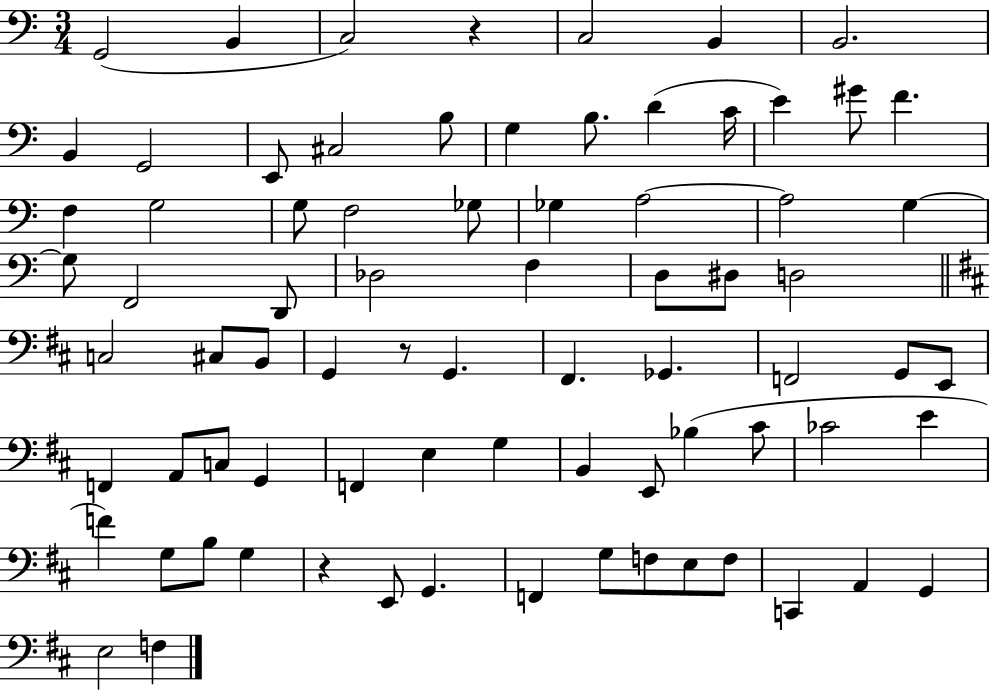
G2/h B2/q C3/h R/q C3/h B2/q B2/h. B2/q G2/h E2/e C#3/h B3/e G3/q B3/e. D4/q C4/s E4/q G#4/e F4/q. F3/q G3/h G3/e F3/h Gb3/e Gb3/q A3/h A3/h G3/q G3/e F2/h D2/e Db3/h F3/q D3/e D#3/e D3/h C3/h C#3/e B2/e G2/q R/e G2/q. F#2/q. Gb2/q. F2/h G2/e E2/e F2/q A2/e C3/e G2/q F2/q E3/q G3/q B2/q E2/e Bb3/q C#4/e Cb4/h E4/q F4/q G3/e B3/e G3/q R/q E2/e G2/q. F2/q G3/e F3/e E3/e F3/e C2/q A2/q G2/q E3/h F3/q